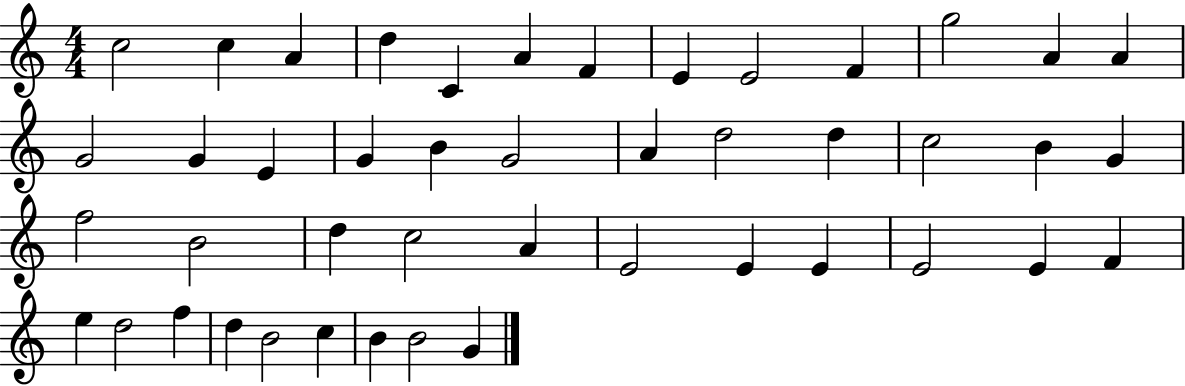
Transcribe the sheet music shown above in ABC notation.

X:1
T:
M:4/4
L:1/8
K:C
c4 c2 A2 | d2 C2 A2 F2 | E2 E4 F2 | g4 A2 A2 |
G4 G2 E2 | G2 B2 G4 | A2 d4 d2 | c4 B2 G2 |
f4 B4 | d2 c4 A2 | E4 E2 E2 | E4 E2 F2 |
e2 d4 f2 | d2 B4 c2 | B2 B4 G2 |]